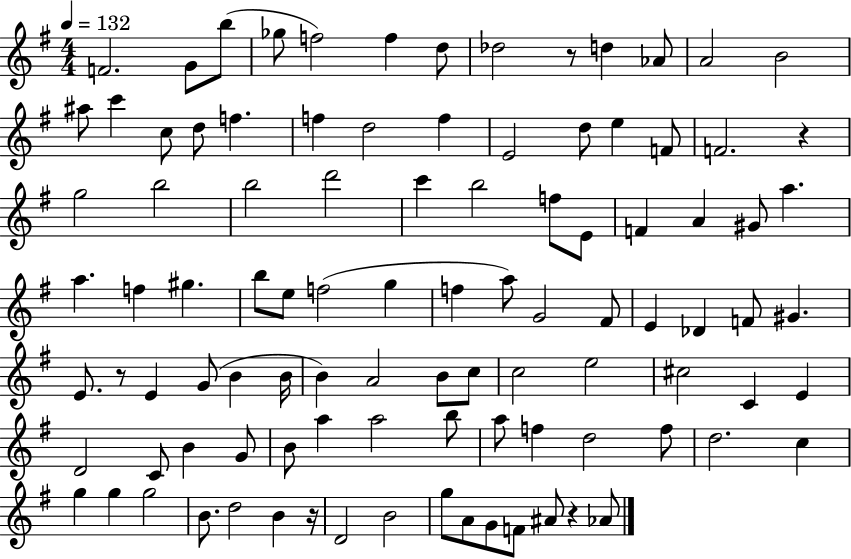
{
  \clef treble
  \numericTimeSignature
  \time 4/4
  \key g \major
  \tempo 4 = 132
  f'2. g'8 b''8( | ges''8 f''2) f''4 d''8 | des''2 r8 d''4 aes'8 | a'2 b'2 | \break ais''8 c'''4 c''8 d''8 f''4. | f''4 d''2 f''4 | e'2 d''8 e''4 f'8 | f'2. r4 | \break g''2 b''2 | b''2 d'''2 | c'''4 b''2 f''8 e'8 | f'4 a'4 gis'8 a''4. | \break a''4. f''4 gis''4. | b''8 e''8 f''2( g''4 | f''4 a''8) g'2 fis'8 | e'4 des'4 f'8 gis'4. | \break e'8. r8 e'4 g'8( b'4 b'16 | b'4) a'2 b'8 c''8 | c''2 e''2 | cis''2 c'4 e'4 | \break d'2 c'8 b'4 g'8 | b'8 a''4 a''2 b''8 | a''8 f''4 d''2 f''8 | d''2. c''4 | \break g''4 g''4 g''2 | b'8. d''2 b'4 r16 | d'2 b'2 | g''8 a'8 g'8 f'8 ais'8 r4 aes'8 | \break \bar "|."
}